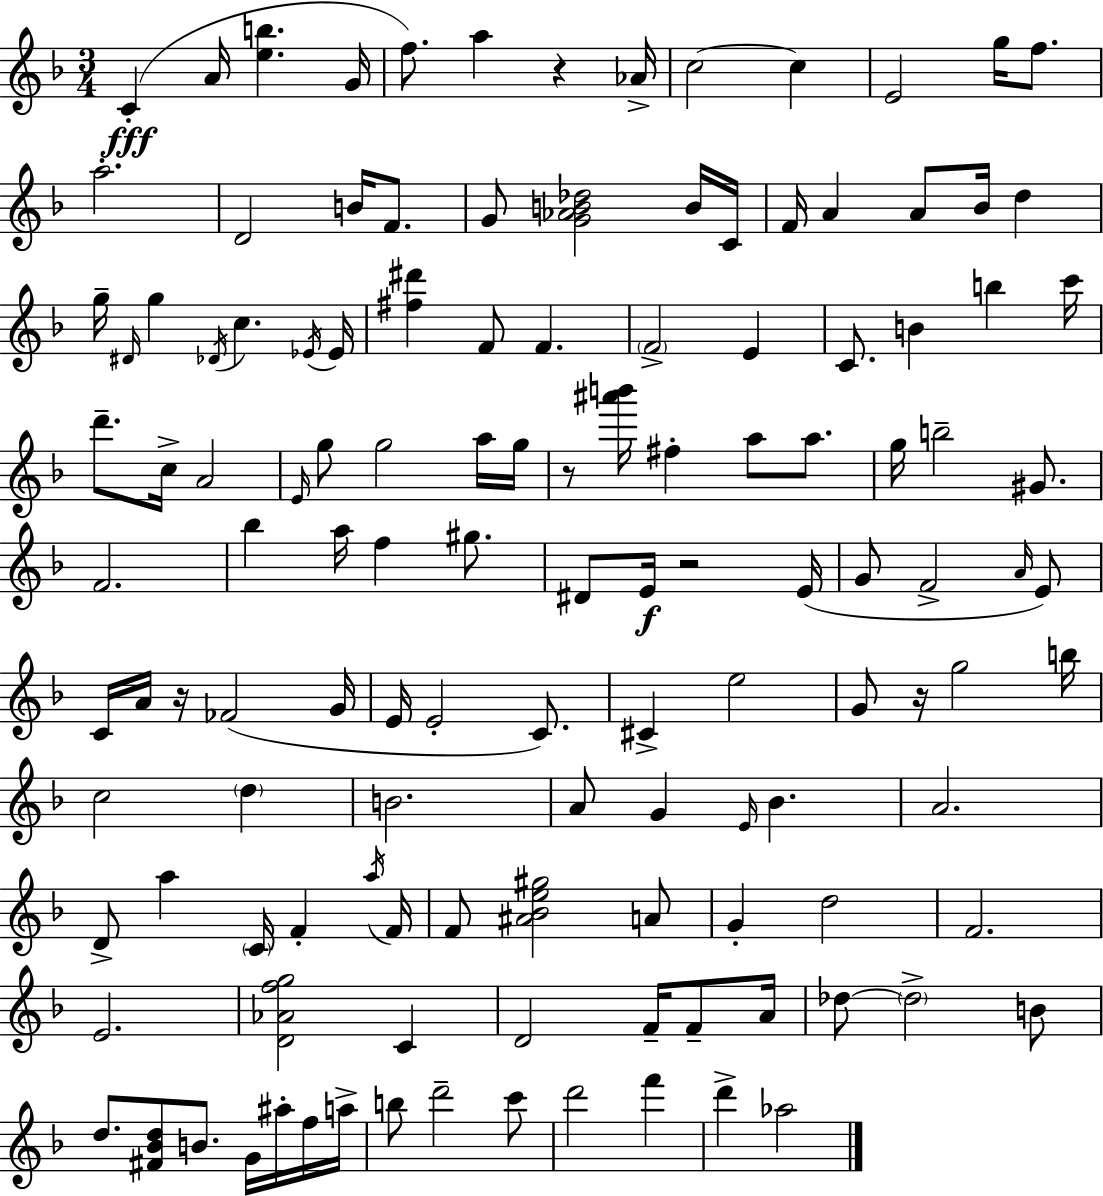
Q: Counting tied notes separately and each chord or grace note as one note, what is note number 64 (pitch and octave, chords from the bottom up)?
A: E4